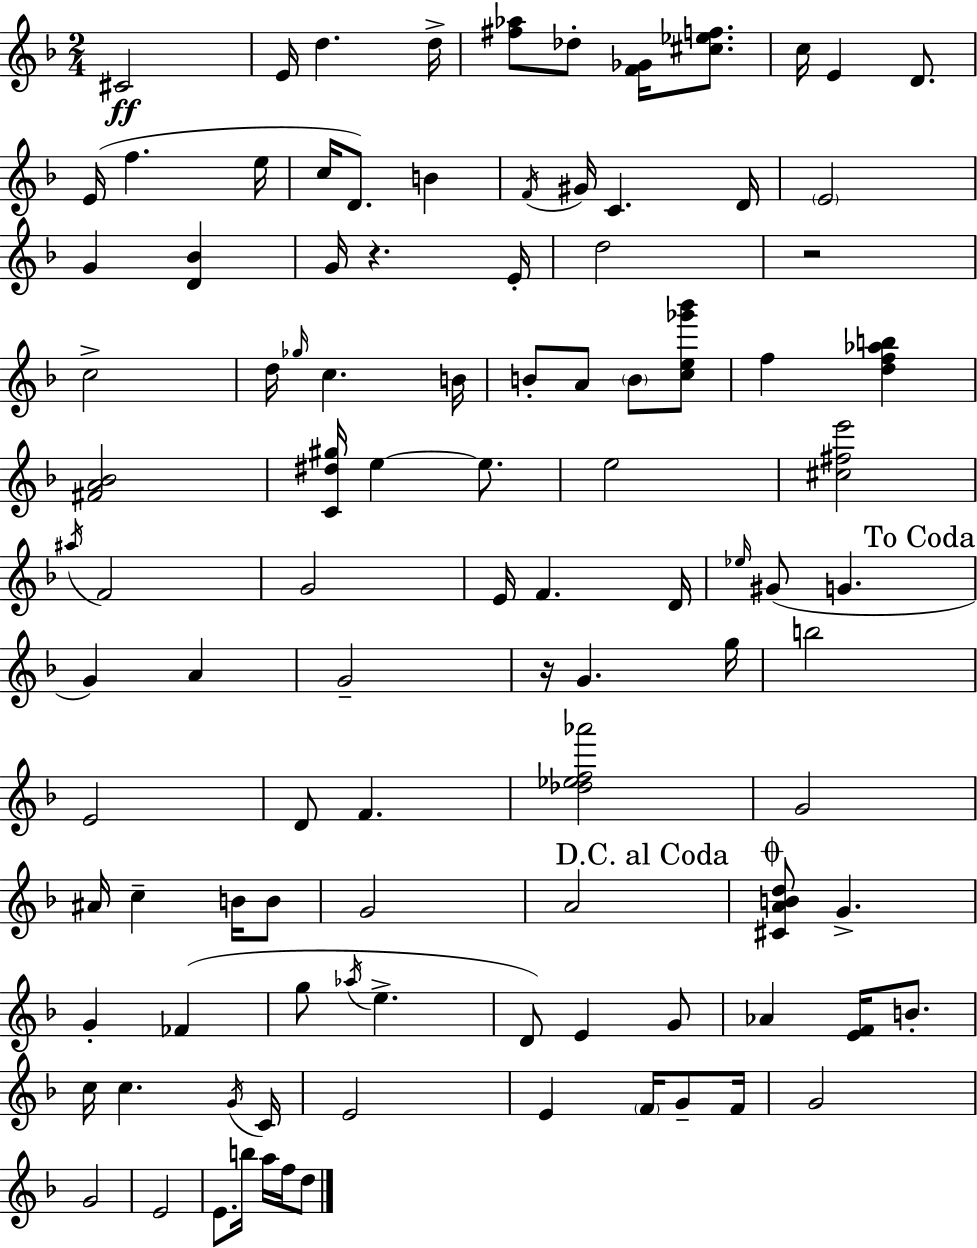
C#4/h E4/s D5/q. D5/s [F#5,Ab5]/e Db5/e [F4,Gb4]/s [C#5,Eb5,F5]/e. C5/s E4/q D4/e. E4/s F5/q. E5/s C5/s D4/e. B4/q {F4/s} G#4/s C4/q. D4/s E4/h G4/q [D4,Bb4]/q G4/s R/q. E4/s D5/h R/h C5/h D5/s {Gb5/s} C5/q. B4/s B4/e A4/e B4/e [C5,E5,Gb6,Bb6]/e F5/q [D5,F5,Ab5,B5]/q [F#4,A4,Bb4]/h [C4,D#5,G#5]/s E5/q E5/e. E5/h [C#5,F#5,E6]/h {A#5/s} F4/h G4/h E4/s F4/q. D4/s {Eb5/s} G#4/e G4/q. G4/q A4/q G4/h R/s G4/q. G5/s B5/h E4/h D4/e F4/q. [Db5,Eb5,F5,Ab6]/h G4/h A#4/s C5/q B4/s B4/e G4/h A4/h [C#4,A4,B4,D5]/e G4/q. G4/q Fb4/q G5/e {Ab5/s} E5/q. D4/e E4/q G4/e Ab4/q [E4,F4]/s B4/e. C5/s C5/q. {G4/s} C4/s E4/h E4/q F4/s G4/e F4/s G4/h G4/h E4/h E4/e. B5/s A5/s F5/s D5/e